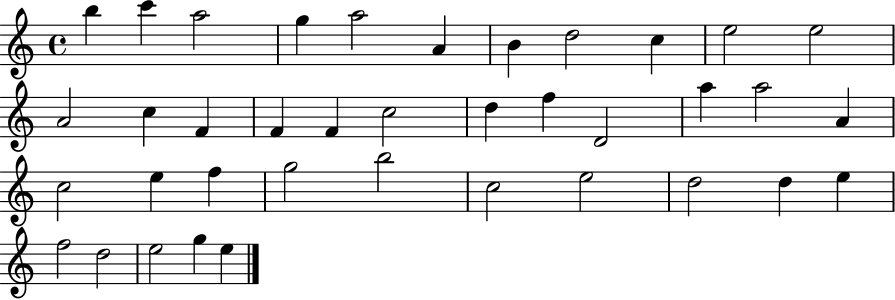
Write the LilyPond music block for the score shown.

{
  \clef treble
  \time 4/4
  \defaultTimeSignature
  \key c \major
  b''4 c'''4 a''2 | g''4 a''2 a'4 | b'4 d''2 c''4 | e''2 e''2 | \break a'2 c''4 f'4 | f'4 f'4 c''2 | d''4 f''4 d'2 | a''4 a''2 a'4 | \break c''2 e''4 f''4 | g''2 b''2 | c''2 e''2 | d''2 d''4 e''4 | \break f''2 d''2 | e''2 g''4 e''4 | \bar "|."
}